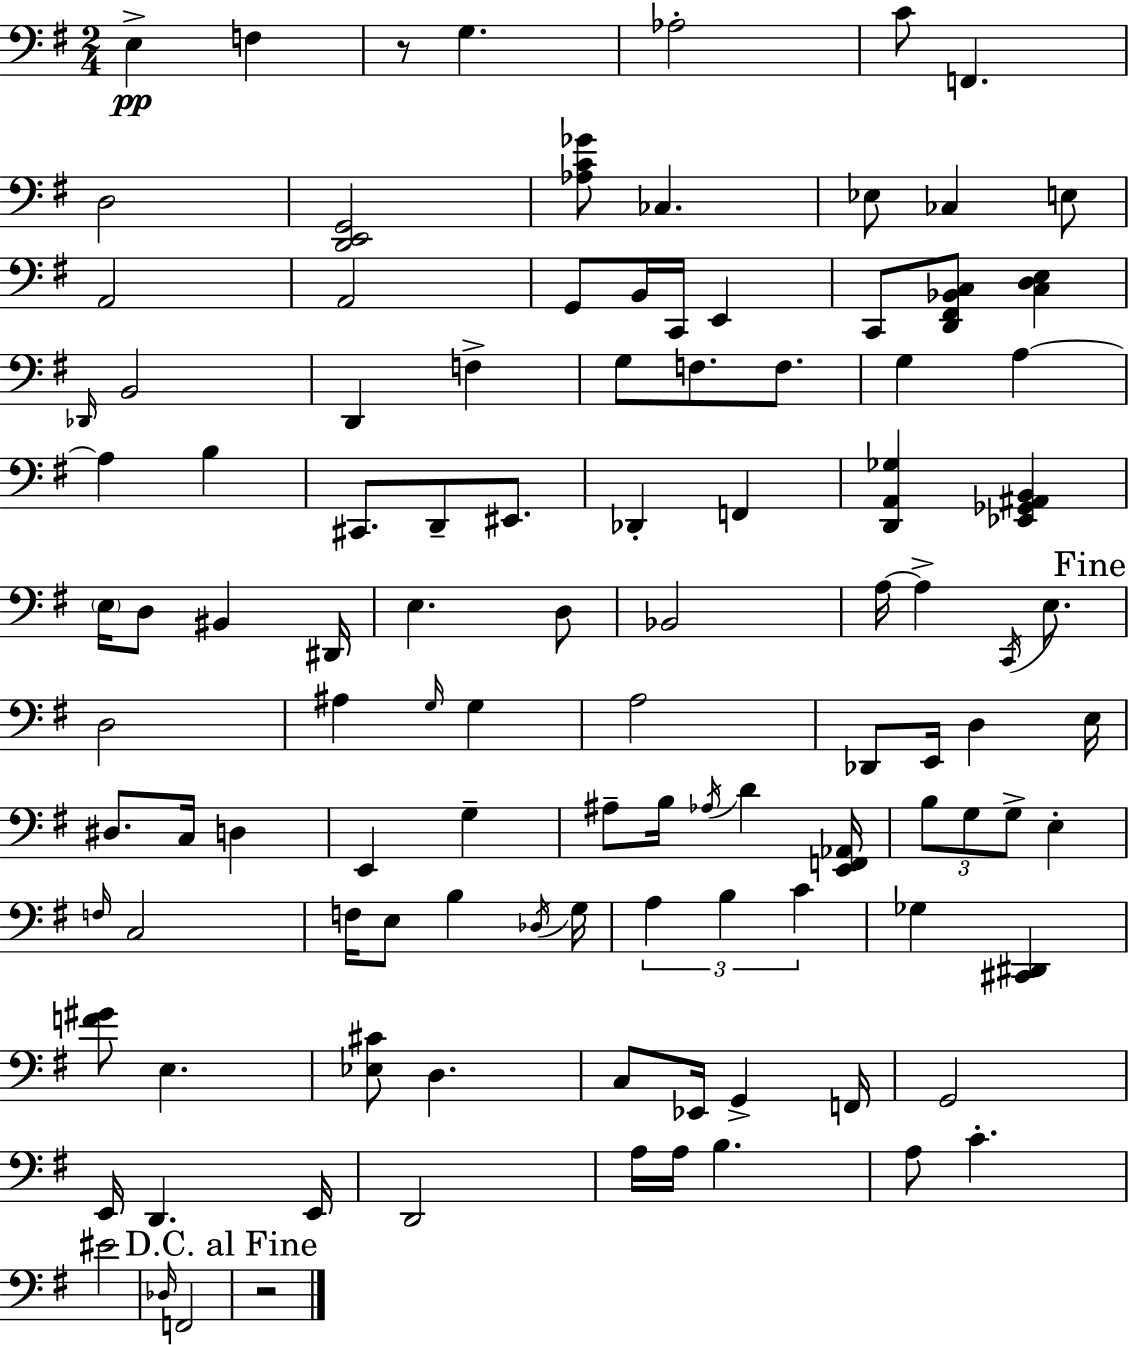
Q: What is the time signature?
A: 2/4